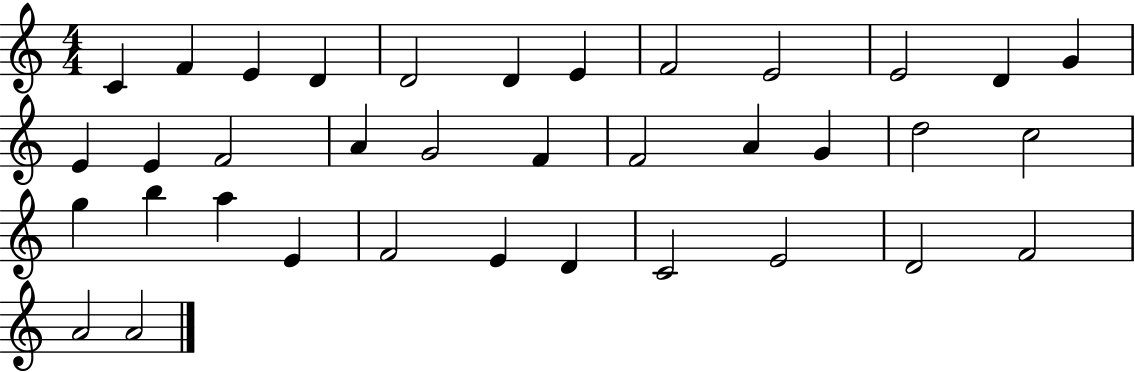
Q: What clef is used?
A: treble